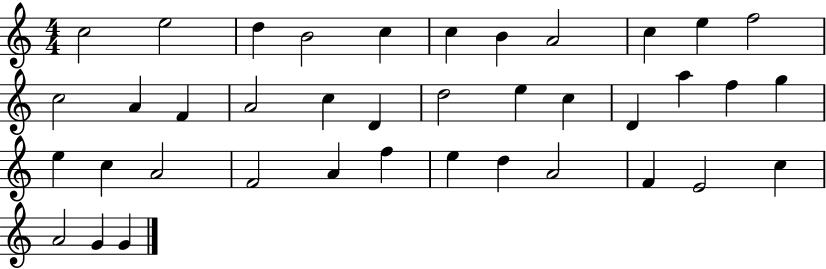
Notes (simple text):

C5/h E5/h D5/q B4/h C5/q C5/q B4/q A4/h C5/q E5/q F5/h C5/h A4/q F4/q A4/h C5/q D4/q D5/h E5/q C5/q D4/q A5/q F5/q G5/q E5/q C5/q A4/h F4/h A4/q F5/q E5/q D5/q A4/h F4/q E4/h C5/q A4/h G4/q G4/q